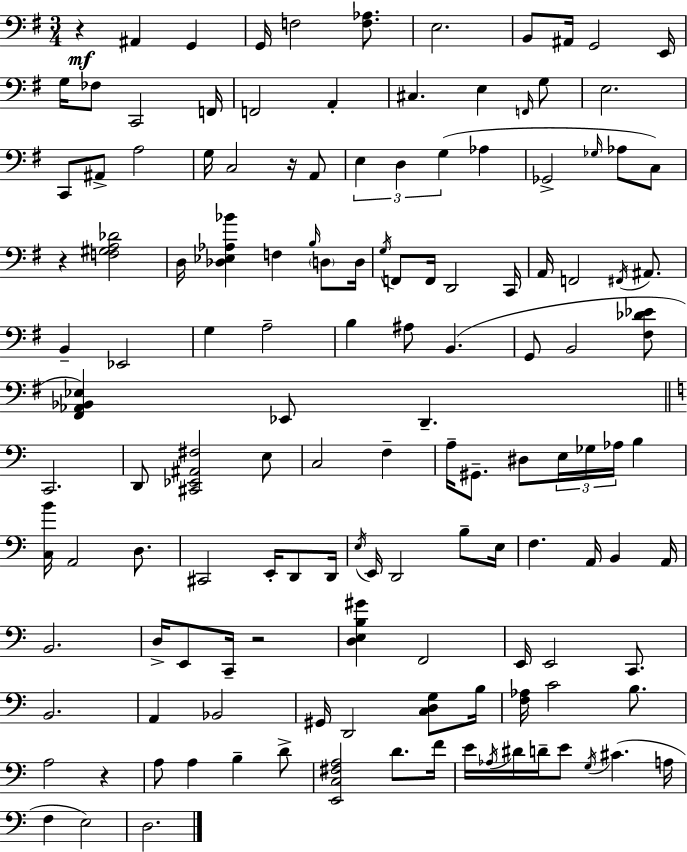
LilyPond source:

{
  \clef bass
  \numericTimeSignature
  \time 3/4
  \key e \minor
  r4\mf ais,4 g,4 | g,16 f2 <f aes>8. | e2. | b,8 ais,16 g,2 e,16 | \break g16 fes8 c,2 f,16 | f,2 a,4-. | cis4. e4 \grace { f,16 } g8 | e2. | \break c,8 ais,8-> a2 | g16 c2 r16 a,8 | \tuplet 3/2 { e4 d4 g4( } aes4 | ges,2-> \grace { ges16 } aes8 c8) | \break r4 <f gis a des'>2 | d16 <des ees aes bes'>4 f4 \grace { b16 } \parenthesize d8 d16 | \acciaccatura { g16 } f,8 f,16 d,2 c,16 | a,16 f,2 \acciaccatura { fis,16 } ais,8. | \break b,4-- ees,2 | g4 a2-- | b4 ais8 b,4.( | g,8 b,2 <fis des' ees'>8 | \break <fis, aes, bes, ees>4) ees,8 d,4.-- | \bar "||" \break \key c \major c,2. | d,8 <cis, ees, ais, fis>2 e8 | c2 f4-- | a16-- gis,8.-- dis8 \tuplet 3/2 { e16 ges16 aes16 } b4 | \break <c b'>16 a,2 d8. | cis,2 e,16-. d,8 d,16 | \acciaccatura { e16 } e,16 d,2 b8-- e16 | f4. a,16 b,4 a,16 | \break b,2. | d16-> e,8 c,16-- r2 | <d e b gis'>4 f,2 | e,16 e,2 c,8. | \break b,2. | a,4 bes,2 | gis,16 d,2 <c d g>8 b16 | <f aes>16 c'2 b8. | \break a2 r4 | a8 a4 b4-- d'8-> | <e, c fis a>2 d'8. f'16 | e'16 \acciaccatura { aes16 } dis'16 d'16-- e'8 \acciaccatura { g16 } cis'4.( a16 | \break f4 e2) | d2. | \bar "|."
}